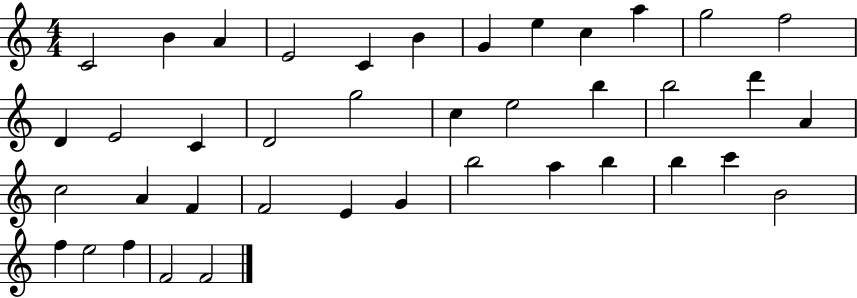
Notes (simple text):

C4/h B4/q A4/q E4/h C4/q B4/q G4/q E5/q C5/q A5/q G5/h F5/h D4/q E4/h C4/q D4/h G5/h C5/q E5/h B5/q B5/h D6/q A4/q C5/h A4/q F4/q F4/h E4/q G4/q B5/h A5/q B5/q B5/q C6/q B4/h F5/q E5/h F5/q F4/h F4/h